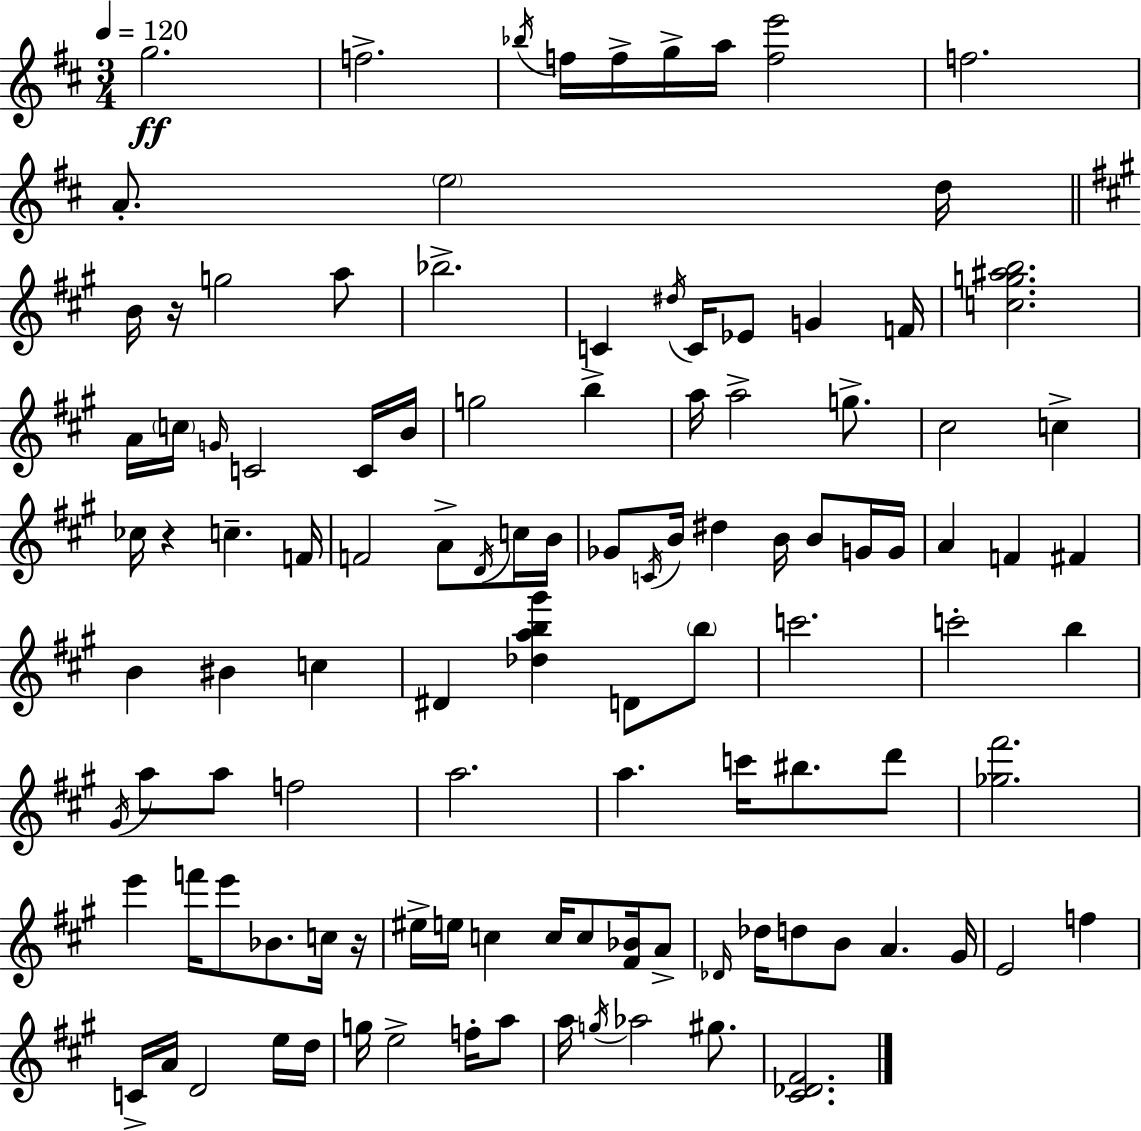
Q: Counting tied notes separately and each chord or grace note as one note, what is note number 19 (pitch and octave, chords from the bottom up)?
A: C4